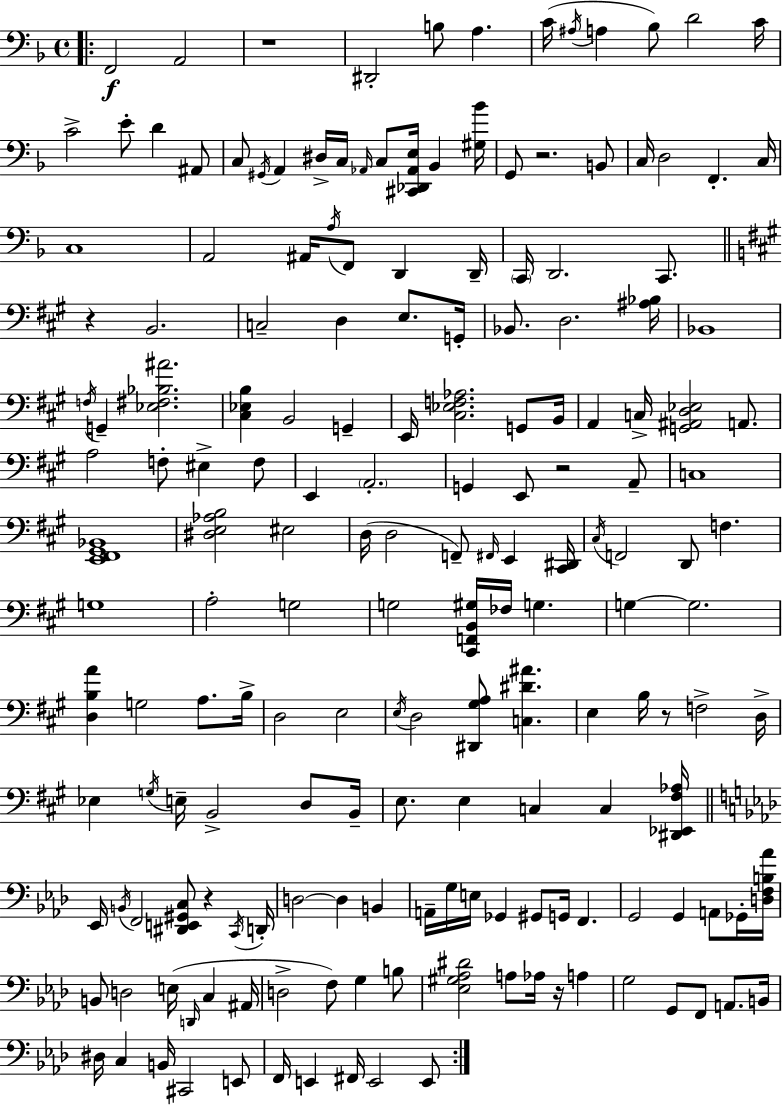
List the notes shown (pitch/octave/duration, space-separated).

F2/h A2/h R/w D#2/h B3/e A3/q. C4/s {A#3/s} A3/q Bb3/e D4/h C4/s C4/h E4/e D4/q A#2/e C3/e {G#2/s} A2/q D#3/s C3/s {Ab2/s} C3/e [C#2,Db2,Ab2,E3]/s Bb2/q [G#3,Bb4]/s G2/e R/h. B2/e C3/s D3/h F2/q. C3/s C3/w A2/h A#2/s {A3/s} F2/e D2/q D2/s C2/s D2/h. C2/e. R/q B2/h. C3/h D3/q E3/e. G2/s Bb2/e. D3/h. [A#3,Bb3]/s Bb2/w {F3/s} G2/q [Eb3,F#3,Bb3,A#4]/h. [C#3,Eb3,B3]/q B2/h G2/q E2/s [C#3,Eb3,F3,Ab3]/h. G2/e B2/s A2/q C3/s [G2,A#2,D3,Eb3]/h A2/e. A3/h F3/e E#3/q F3/e E2/q A2/h. G2/q E2/e R/h A2/e C3/w [E2,F#2,G#2,Bb2]/w [D#3,E3,Ab3,B3]/h E#3/h D3/s D3/h F2/e {F#2/s} E2/q [C#2,D#2]/s {C#3/s} F2/h D2/e F3/q. G3/w A3/h G3/h G3/h [C#2,F2,B2,G#3]/s Fb3/s G3/q. G3/q G3/h. [D3,B3,A4]/q G3/h A3/e. B3/s D3/h E3/h {E3/s} D3/h [D#2,G#3,A3]/e [C3,D#4,A#4]/q. E3/q B3/s R/e F3/h D3/s Eb3/q {G3/s} E3/s B2/h D3/e B2/s E3/e. E3/q C3/q C3/q [D#2,Eb2,F#3,Ab3]/s Eb2/s {B2/s} F2/h [D#2,E2,G#2,C3]/e R/q {C2/s} D2/s D3/h D3/q B2/q A2/s G3/s E3/s Gb2/q G#2/e G2/s F2/q. G2/h G2/q A2/e Gb2/s [D3,F3,B3,Ab4]/s B2/e D3/h E3/s {D2/s} C3/q A#2/s D3/h F3/e G3/q B3/e [Eb3,G#3,Ab3,D#4]/h A3/e Ab3/s R/s A3/q G3/h G2/e F2/e A2/e. B2/s D#3/s C3/q B2/s C#2/h E2/e F2/s E2/q F#2/s E2/h E2/e